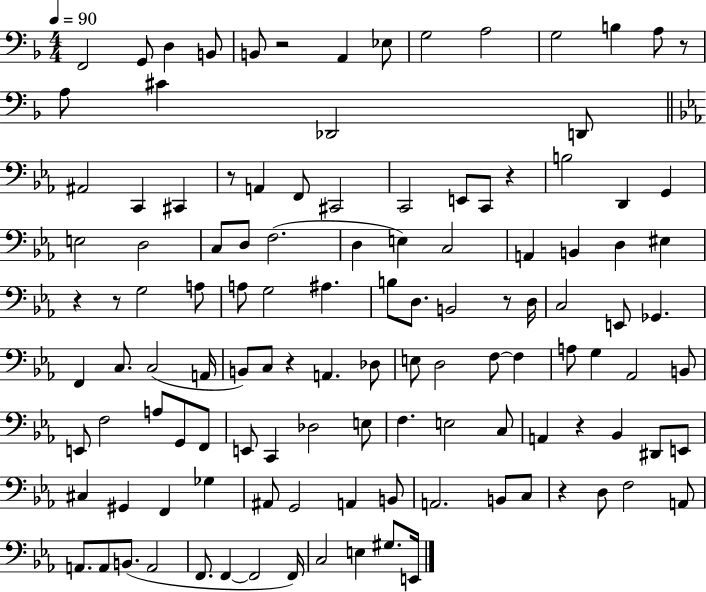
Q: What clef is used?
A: bass